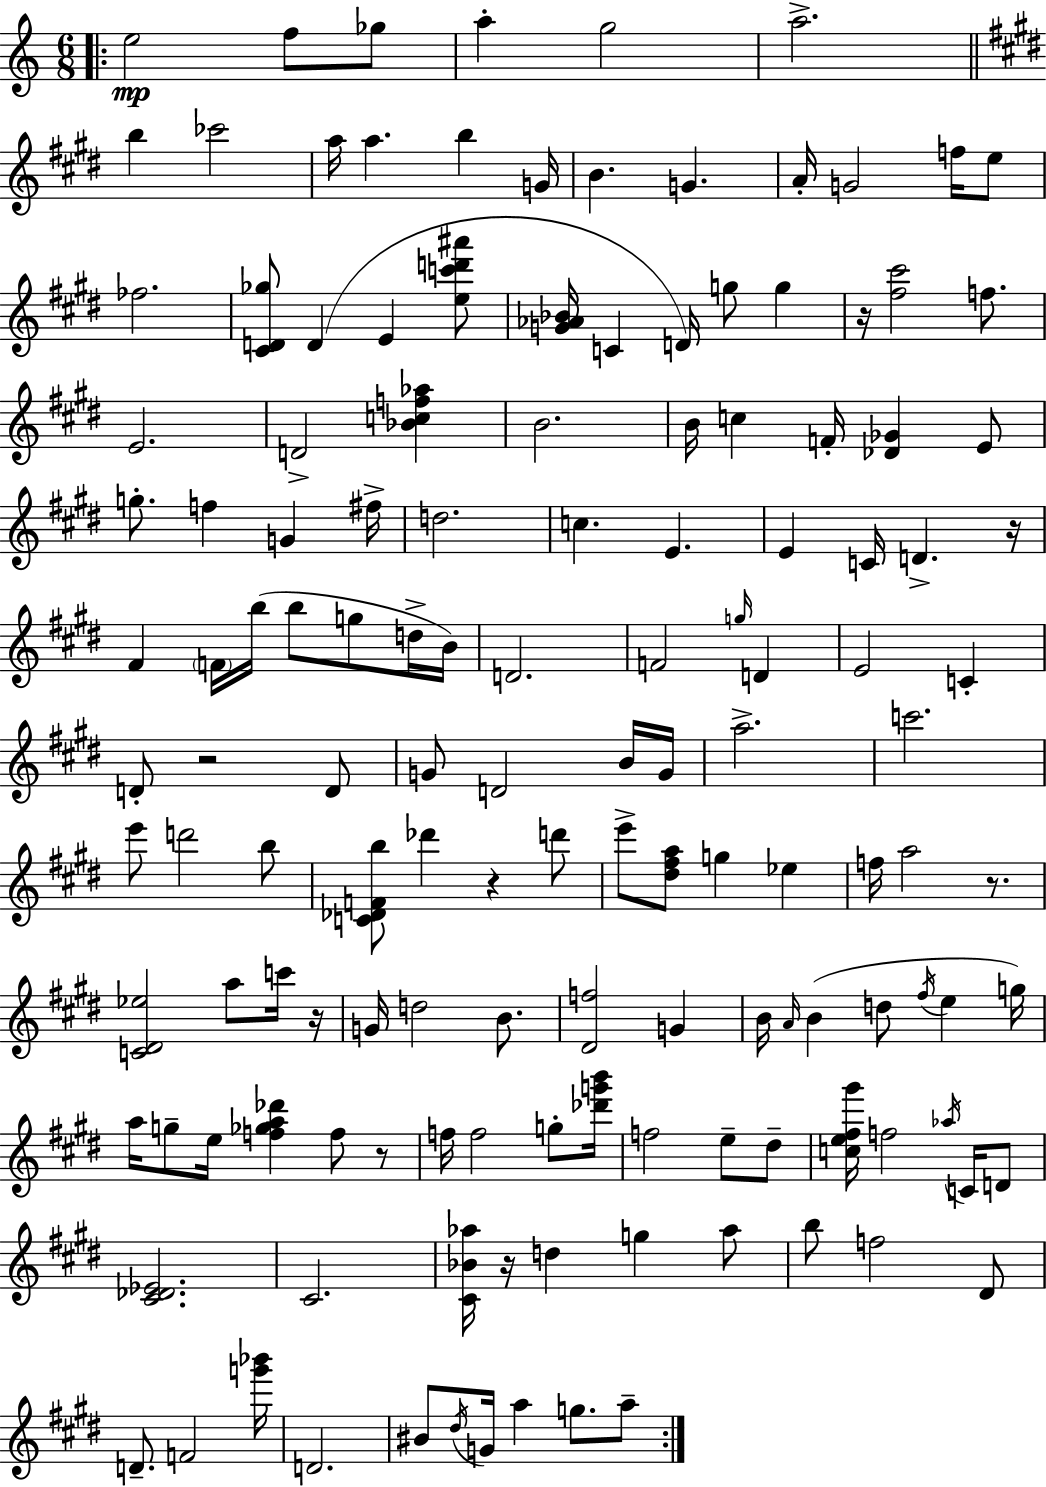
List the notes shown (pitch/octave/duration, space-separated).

E5/h F5/e Gb5/e A5/q G5/h A5/h. B5/q Cb6/h A5/s A5/q. B5/q G4/s B4/q. G4/q. A4/s G4/h F5/s E5/e Fb5/h. [C#4,D4,Gb5]/e D4/q E4/q [E5,C6,D6,A#6]/e [G4,Ab4,Bb4]/s C4/q D4/s G5/e G5/q R/s [F#5,C#6]/h F5/e. E4/h. D4/h [Bb4,C5,F5,Ab5]/q B4/h. B4/s C5/q F4/s [Db4,Gb4]/q E4/e G5/e. F5/q G4/q F#5/s D5/h. C5/q. E4/q. E4/q C4/s D4/q. R/s F#4/q F4/s B5/s B5/e G5/e D5/s B4/s D4/h. F4/h {G5/s} D4/q E4/h C4/q D4/e R/h D4/e G4/e D4/h B4/s G4/s A5/h. C6/h. E6/e D6/h B5/e [C4,Db4,F4,B5]/e Db6/q R/q D6/e E6/e [D#5,F#5,A5]/e G5/q Eb5/q F5/s A5/h R/e. [C4,D#4,Eb5]/h A5/e C6/s R/s G4/s D5/h B4/e. [D#4,F5]/h G4/q B4/s {A4/s} B4/q D5/e {F#5/s} E5/q G5/s A5/s G5/e E5/s [F5,Gb5,A5,Db6]/q F5/e R/e F5/s F5/h G5/e [Db6,G6,B6]/s F5/h E5/e D#5/e [C5,E5,F#5,G#6]/s F5/h {Ab5/s} C4/s D4/e [C#4,Db4,Eb4]/h. C#4/h. [C#4,Bb4,Ab5]/s R/s D5/q G5/q Ab5/e B5/e F5/h D#4/e D4/e. F4/h [G6,Bb6]/s D4/h. B#4/e {D#5/s} G4/s A5/q G5/e. A5/e